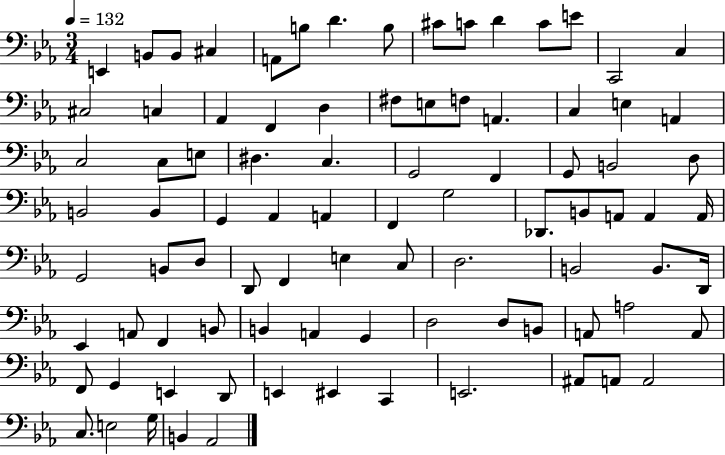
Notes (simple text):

E2/q B2/e B2/e C#3/q A2/e B3/e D4/q. B3/e C#4/e C4/e D4/q C4/e E4/e C2/h C3/q C#3/h C3/q Ab2/q F2/q D3/q F#3/e E3/e F3/e A2/q. C3/q E3/q A2/q C3/h C3/e E3/e D#3/q. C3/q. G2/h F2/q G2/e B2/h D3/e B2/h B2/q G2/q Ab2/q A2/q F2/q G3/h Db2/e. B2/e A2/e A2/q A2/s G2/h B2/e D3/e D2/e F2/q E3/q C3/e D3/h. B2/h B2/e. D2/s Eb2/q A2/e F2/q B2/e B2/q A2/q G2/q D3/h D3/e B2/e A2/e A3/h A2/e F2/e G2/q E2/q D2/e E2/q E#2/q C2/q E2/h. A#2/e A2/e A2/h C3/e. E3/h G3/s B2/q Ab2/h